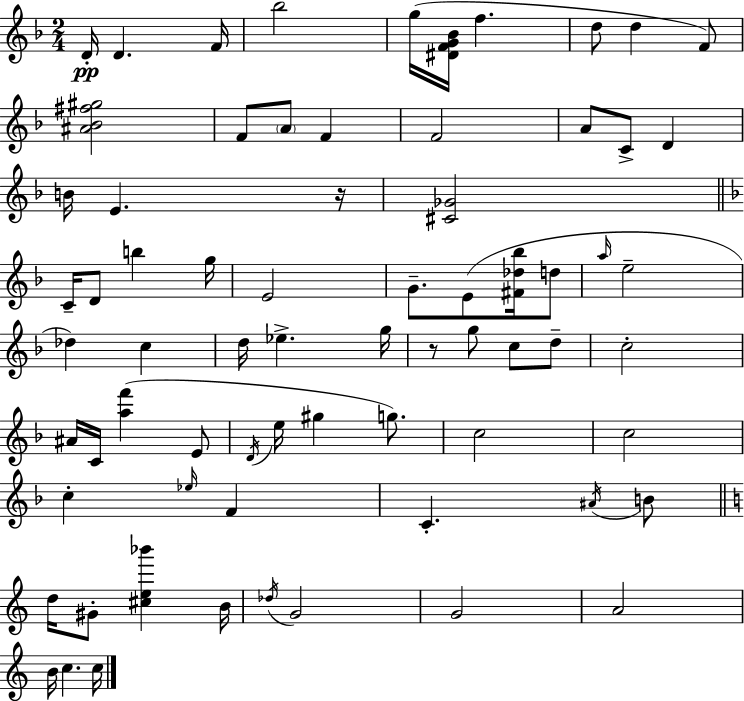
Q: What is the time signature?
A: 2/4